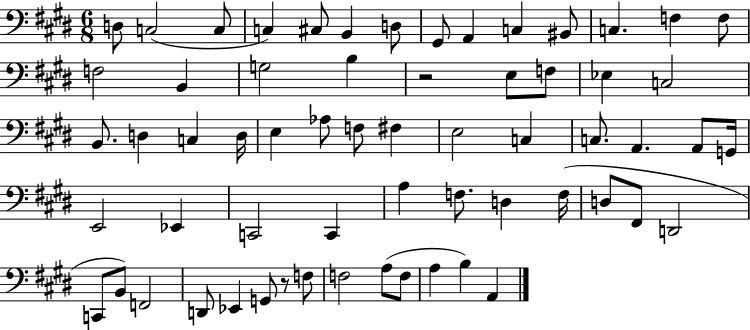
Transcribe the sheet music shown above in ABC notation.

X:1
T:
M:6/8
L:1/8
K:E clef=bass
=D, (=C,4 =C, | =C,2) ^C, B,,2 =D, | G,, A,,2 =C,2 ^B,, | =C,3 =F,2 =F, |
=F,4 B,,2 | =G,4 B,2 | z4 E, =F, | _E,2 =C,4 |
B,,3/2 =D,2 =C,2 =D,/2 | E,2 _A, =F, ^F,2 | E,4 =C,2 | =C,3/2 A,,3 A,, =G,,/2 |
E,,4 _E,,2 | =C,,4 =C,,2 | A,2 =F,3/2 =D,2 (=F,/2 | =D, F,, =D,,4 |
=C,, B,,) =F,,4 | =D,, _E,,2 =G,, z =F, | =F,4 (A, =F, | A,2 B,2) A,,2 |]